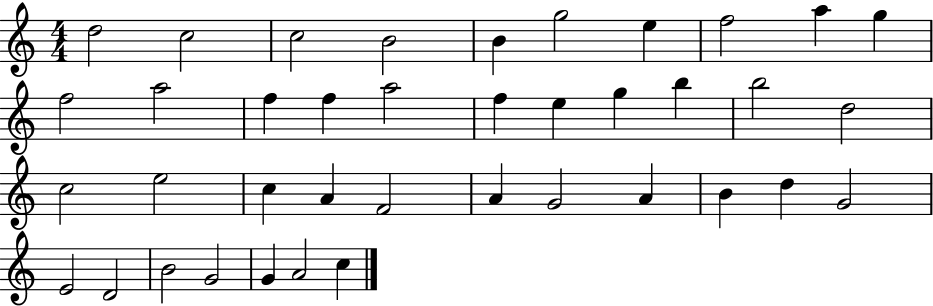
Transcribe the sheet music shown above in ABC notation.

X:1
T:
M:4/4
L:1/8
K:C
d4 c4 | c4 B4 | B2 g4 e2 | f4 a2 g2 |
f4 a4 | f2 f2 a4 | f2 e2 g2 b2 | b4 d4 |
c4 e4 | c2 A2 F4 | A2 G4 A2 | B2 d2 G4 |
E4 D4 | B4 G4 | G2 A4 c2 |]